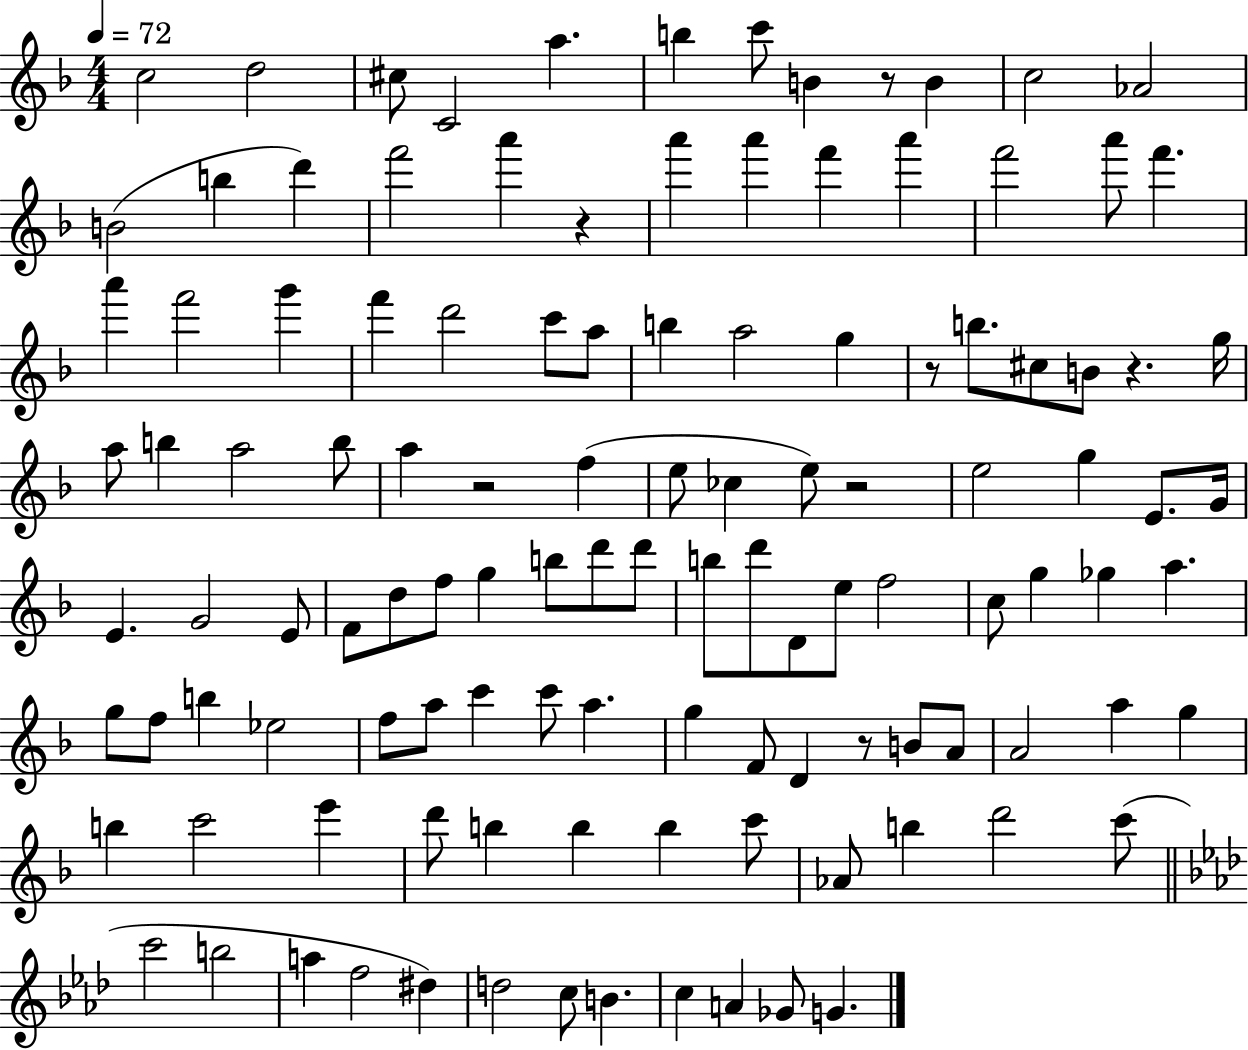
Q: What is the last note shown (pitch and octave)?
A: G4